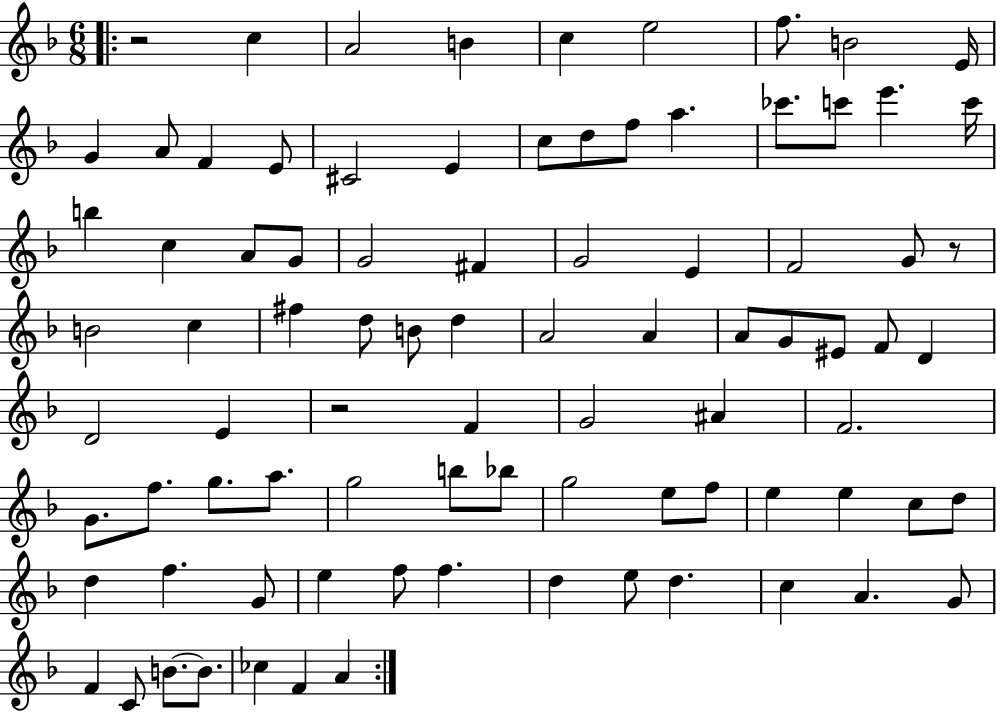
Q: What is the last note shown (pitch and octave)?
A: A4